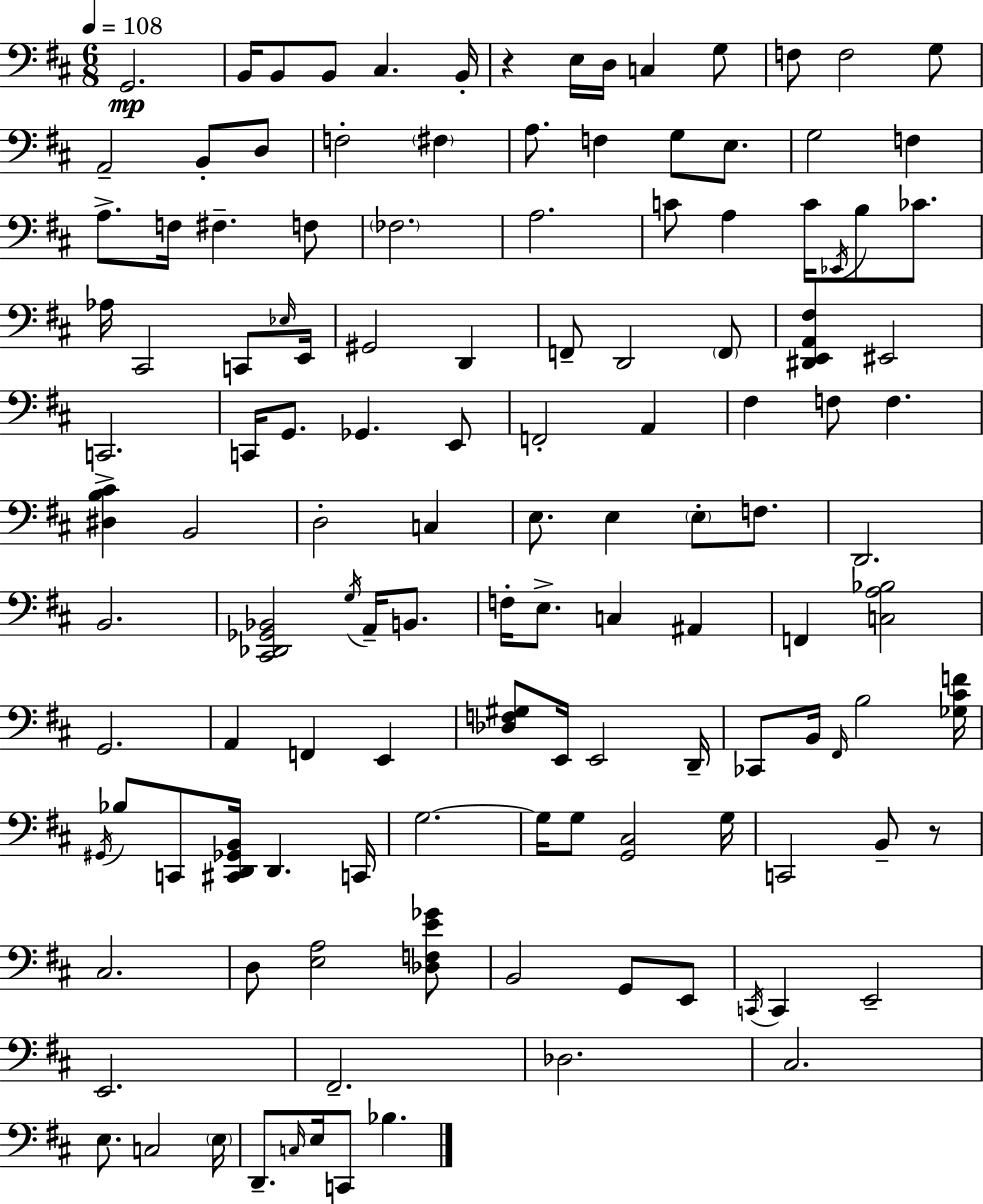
G2/h. B2/s B2/e B2/e C#3/q. B2/s R/q E3/s D3/s C3/q G3/e F3/e F3/h G3/e A2/h B2/e D3/e F3/h F#3/q A3/e. F3/q G3/e E3/e. G3/h F3/q A3/e. F3/s F#3/q. F3/e Fb3/h. A3/h. C4/e A3/q C4/s {Eb2/s} B3/e Cb4/e. Ab3/s C#2/h C2/e {Eb3/s} E2/s G#2/h D2/q F2/e D2/h F2/e [D#2,E2,A2,F#3]/q E#2/h C2/h. C2/s G2/e. Gb2/q. E2/e F2/h A2/q F#3/q F3/e F3/q. [D#3,B3,C#4]/q B2/h D3/h C3/q E3/e. E3/q E3/e F3/e. D2/h. B2/h. [C#2,Db2,Gb2,Bb2]/h {G3/s} A2/s B2/e. F3/s E3/e. C3/q A#2/q F2/q [C3,A3,Bb3]/h G2/h. A2/q F2/q E2/q [Db3,F3,G#3]/e E2/s E2/h D2/s Cb2/e B2/s {F#2/s} B3/h [Gb3,C#4,F4]/s {G#2/s} Bb3/e C2/e [C#2,D2,Gb2,B2]/s D2/q. C2/s G3/h. G3/s G3/e [G2,C#3]/h G3/s C2/h B2/e R/e C#3/h. D3/e [E3,A3]/h [Db3,F3,E4,Gb4]/e B2/h G2/e E2/e {C2/s} C2/q E2/h E2/h. F#2/h. Db3/h. C#3/h. E3/e. C3/h E3/s D2/e. {C3/s} E3/s C2/e Bb3/q.